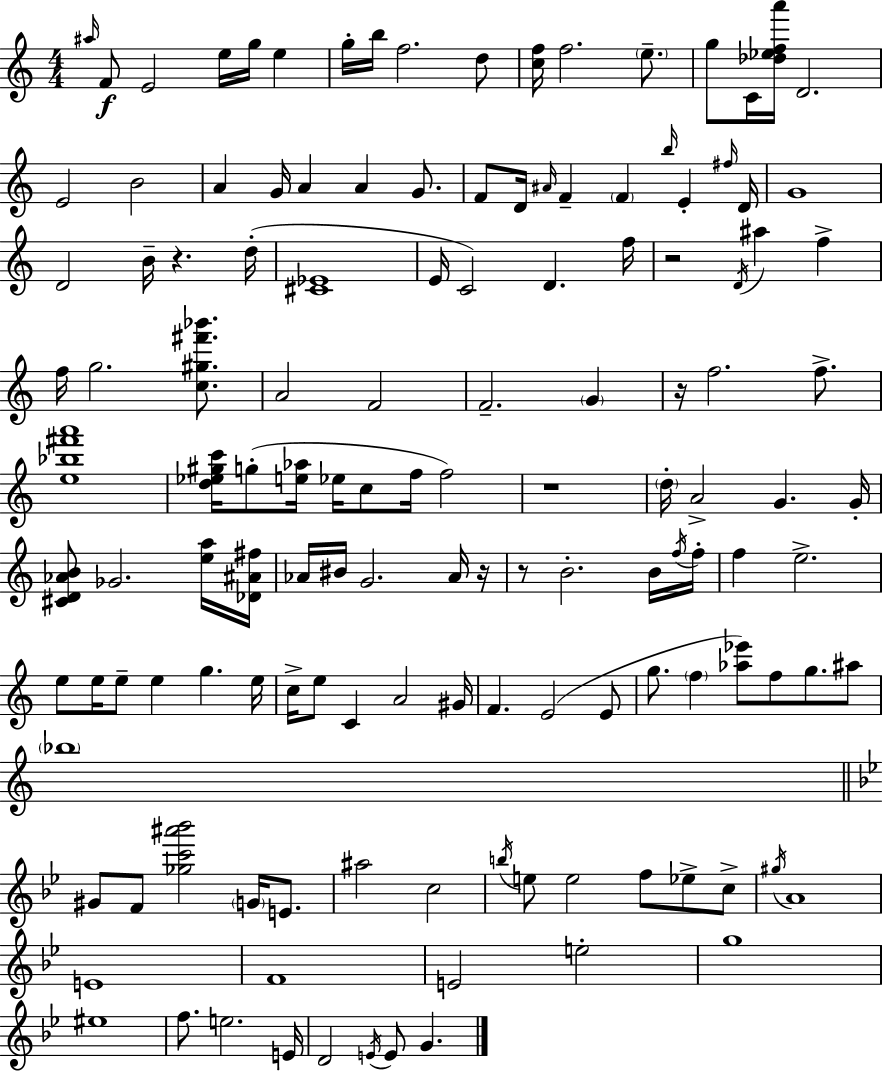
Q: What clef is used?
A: treble